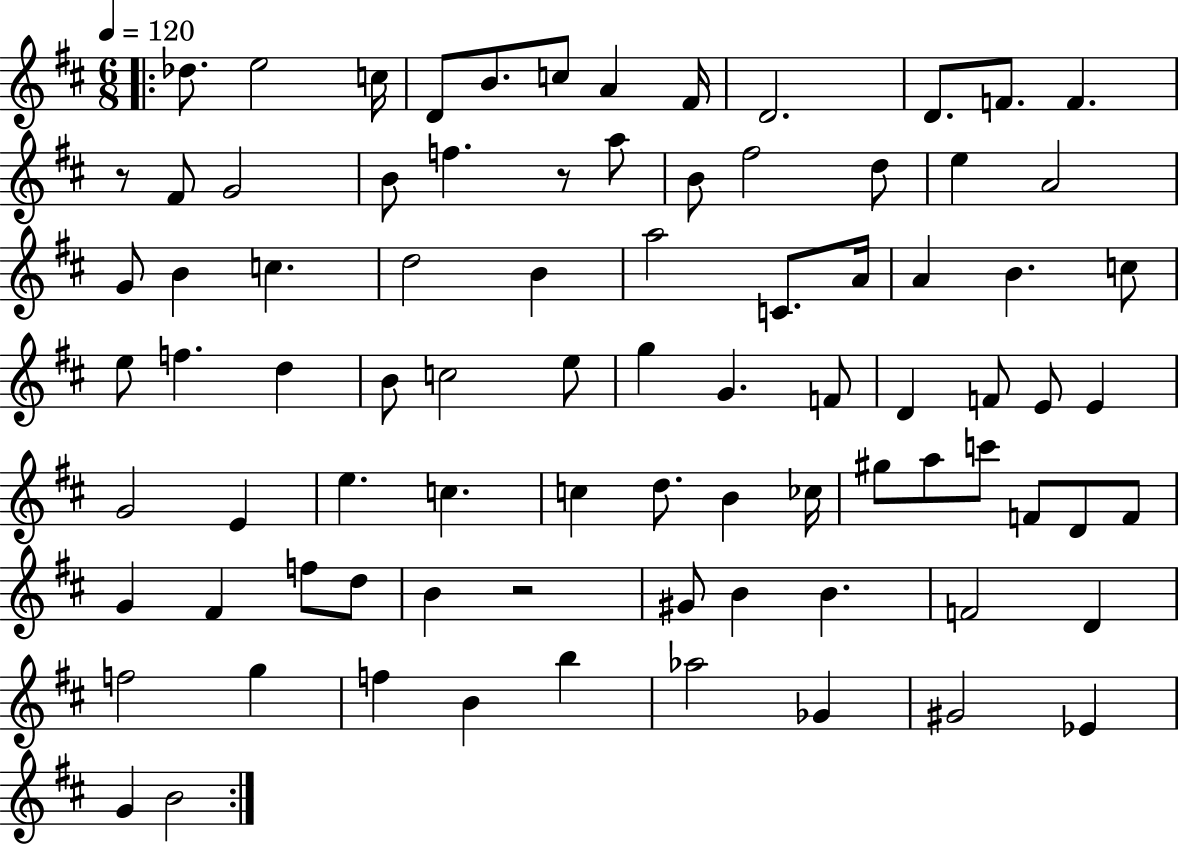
X:1
T:
M:6/8
L:1/8
Q:1/4=120
K:D
|: _d3/2 e4 =c/2 | D B3/2 =c A2 F/2 | D6 | D3/2 =F3/2 =F3 |
z F G4 | B =f3 z a | B f4 d | e2 A4 |
G B2 =c3 | d4 B2 | a4 =C3/2 A/2 | A2 B3 =c |
e =f3 d2 | B =c4 e | g2 G3 =F | D2 =F E E2 |
G4 E2 | e3 =c3 | =c2 d3/2 B2 _c/2 | ^g a =c' =F D =F |
G2 F2 =f d | B2 z4 | ^G B2 B3 | =F4 D2 |
=f4 g2 | =f2 B2 b2 | _a4 _G2 | ^G4 _E2 |
G2 B4 :|